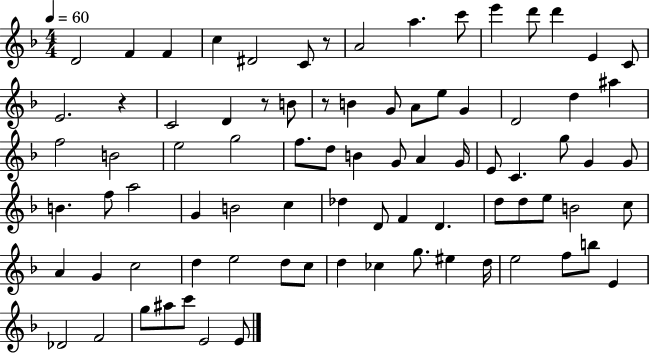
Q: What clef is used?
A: treble